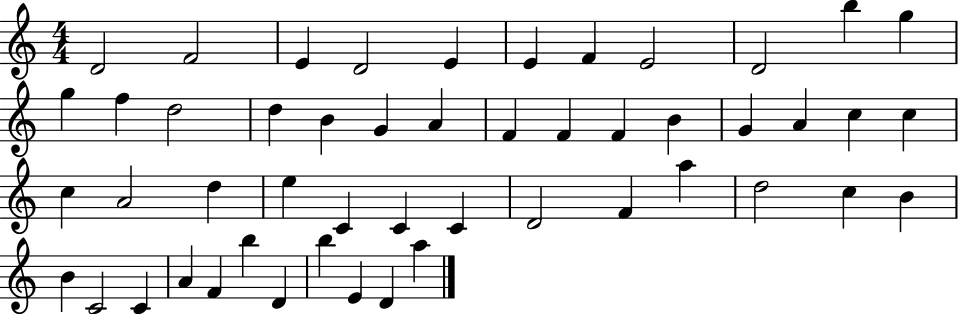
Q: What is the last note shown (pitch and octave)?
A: A5